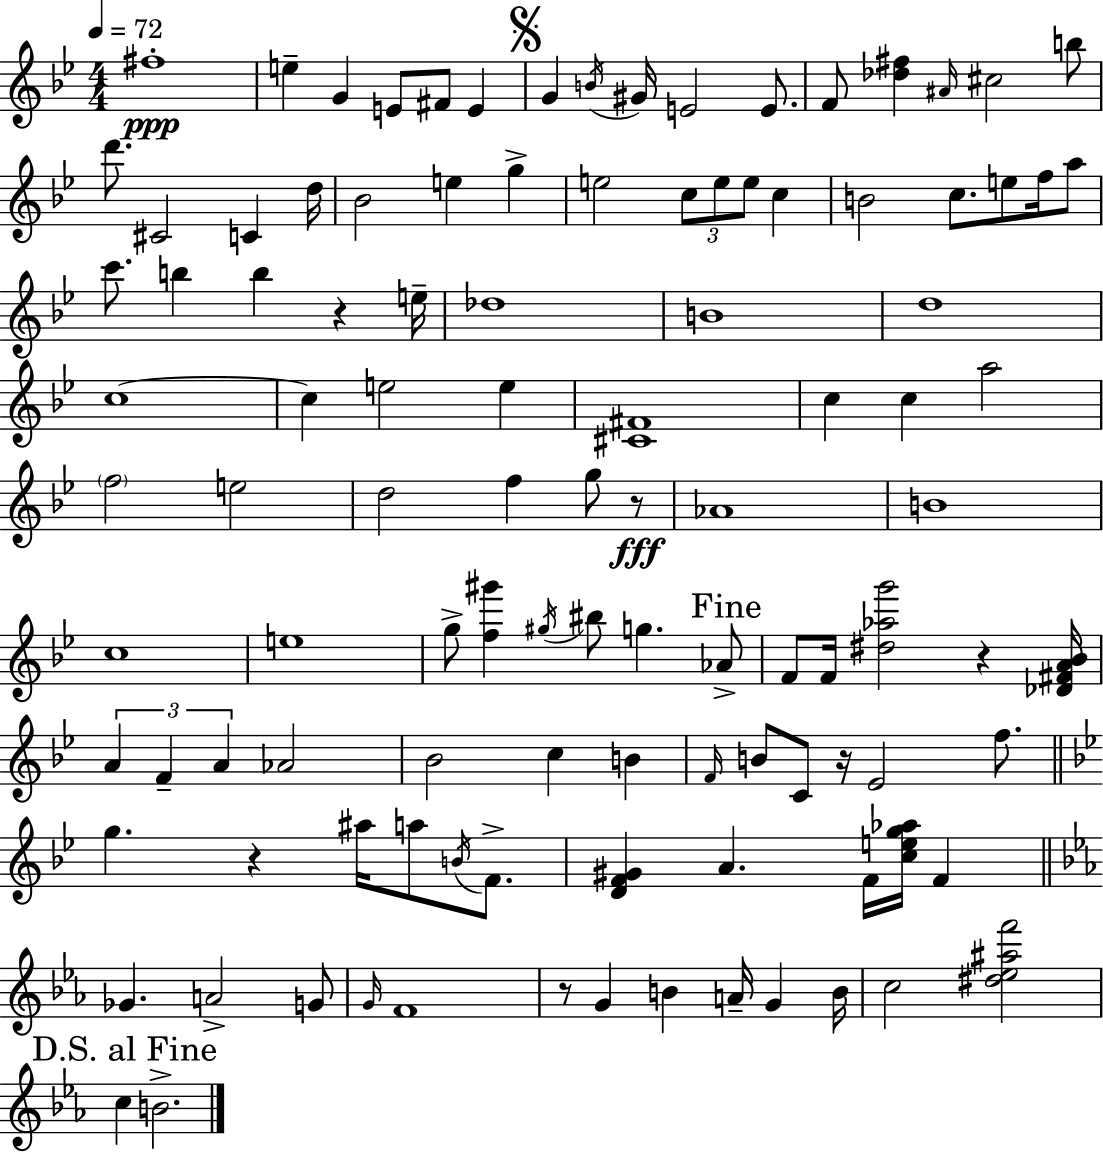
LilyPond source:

{
  \clef treble
  \numericTimeSignature
  \time 4/4
  \key g \minor
  \tempo 4 = 72
  fis''1-.\ppp | e''4-- g'4 e'8 fis'8 e'4 | \mark \markup { \musicglyph "scripts.segno" } g'4 \acciaccatura { b'16 } gis'16 e'2 e'8. | f'8 <des'' fis''>4 \grace { ais'16 } cis''2 b''8 | \break d'''8. cis'2 c'4 d''16 | bes'2 e''4 g''4-> | e''2 \tuplet 3/2 { c''8 e''8 e''8 } c''4 | b'2 c''8. e''8 f''16 a''8 | \break c'''8. b''4 b''4 r4 e''16-- | des''1 | b'1 | d''1 | \break c''1~ | c''4 e''2 e''4 | <cis' fis'>1 | c''4 c''4 a''2 | \break \parenthesize f''2 e''2 | d''2 f''4 g''8 r8\fff | aes'1 | b'1 | \break c''1 | e''1 | g''8-> <f'' gis'''>4 \acciaccatura { gis''16 } bis''8 g''4. aes'8-> | \once \override Score.RehearsalMark.break-visibility = #begin-of-line-invisible \once \override Score.RehearsalMark.self-alignment-X = #RIGHT \mark "Fine" f'8 f'16 <dis'' aes'' g'''>2 r4 <des' fis' a' bes'>16 | \break \tuplet 3/2 { a'4 f'4-- a'4 } aes'2 | bes'2 c''4 b'4 | \grace { f'16 } b'8 c'8 r16 ees'2 f''8. | \bar "||" \break \key bes \major g''4. r4 ais''16 a''8 \acciaccatura { b'16 } f'8.-> | <d' f' gis'>4 a'4. f'16 <c'' e'' g'' aes''>16 f'4 | \bar "||" \break \key c \minor ges'4. a'2-> g'8 | \grace { g'16 } f'1 | r8 g'4 b'4 a'16-- g'4 b'16 | c''2 <dis'' ees'' ais'' f'''>2 | \break c''4 b'2.-> | \once \override Score.RehearsalMark.break-visibility = #begin-of-line-invisible \once \override Score.RehearsalMark.self-alignment-X = #RIGHT \mark "D.S. al Fine" \bar "|."
}